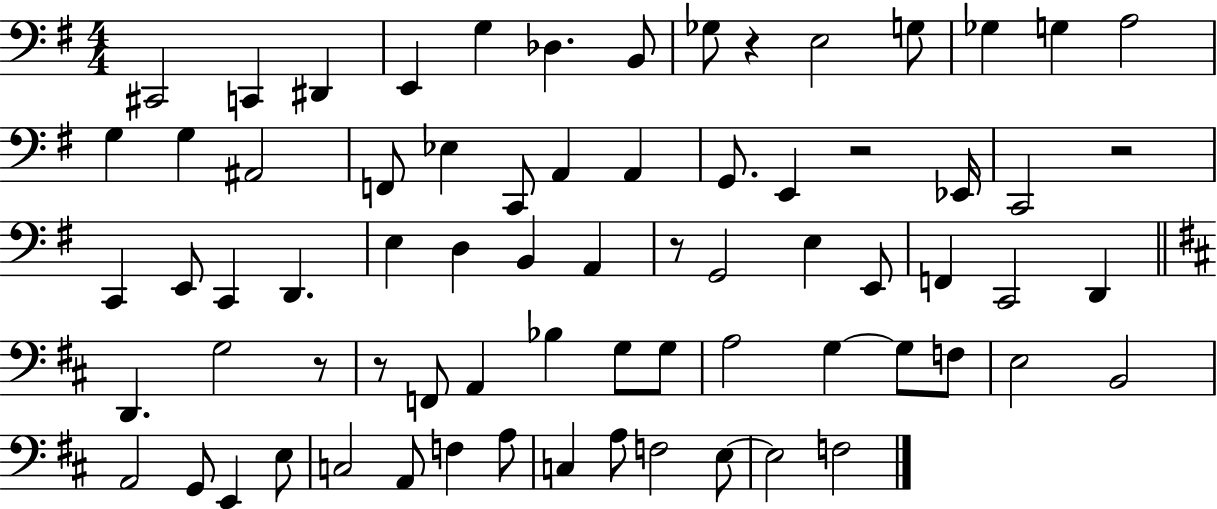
{
  \clef bass
  \numericTimeSignature
  \time 4/4
  \key g \major
  cis,2 c,4 dis,4 | e,4 g4 des4. b,8 | ges8 r4 e2 g8 | ges4 g4 a2 | \break g4 g4 ais,2 | f,8 ees4 c,8 a,4 a,4 | g,8. e,4 r2 ees,16 | c,2 r2 | \break c,4 e,8 c,4 d,4. | e4 d4 b,4 a,4 | r8 g,2 e4 e,8 | f,4 c,2 d,4 | \break \bar "||" \break \key d \major d,4. g2 r8 | r8 f,8 a,4 bes4 g8 g8 | a2 g4~ g8 f8 | e2 b,2 | \break a,2 g,8 e,4 e8 | c2 a,8 f4 a8 | c4 a8 f2 e8~ | e2 f2 | \break \bar "|."
}